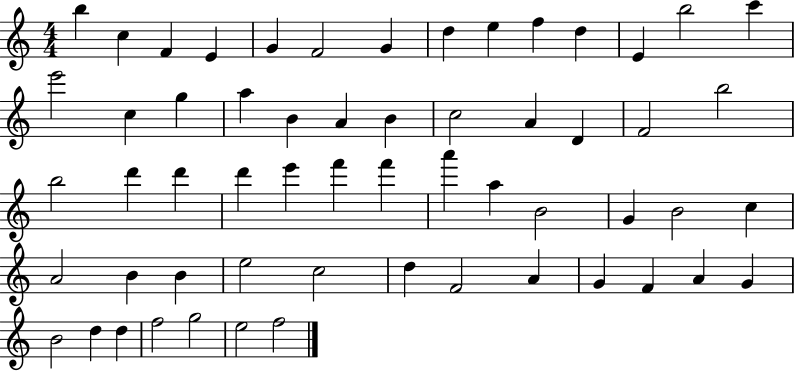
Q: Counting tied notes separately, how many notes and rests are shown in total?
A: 58